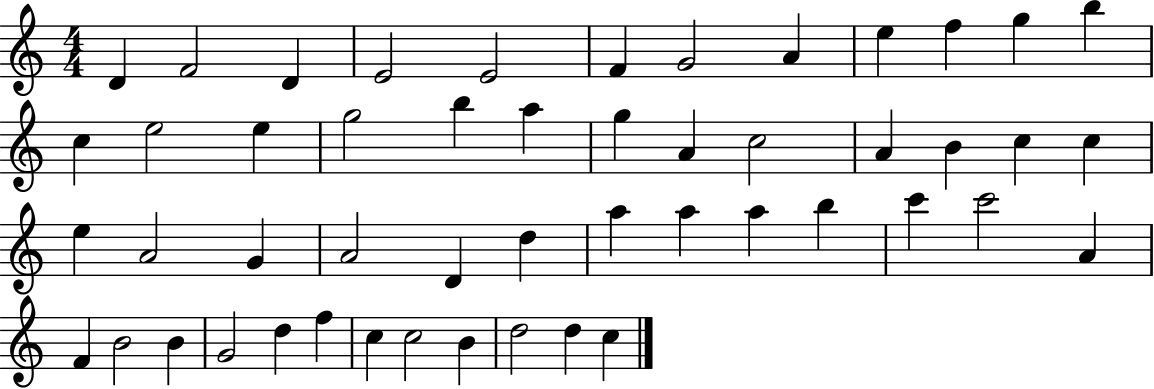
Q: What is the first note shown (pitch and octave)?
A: D4